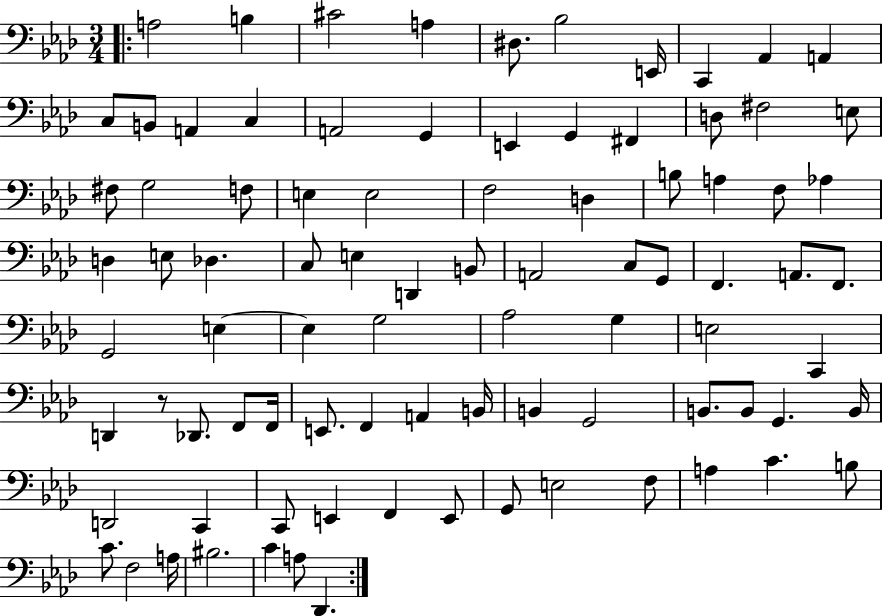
X:1
T:
M:3/4
L:1/8
K:Ab clef=bass
|: =A,4 =B,2 | ^C4 =A,2 | ^D,3/2 B,4 =E,,/2 | C,,2 A,,2 =A,,2 |
C, =B,, =A,,2 C,2 | =A,,4 G,,2 | =E,,2 G,,2 ^F,,2 | =D, ^F,4 =E, |
^F, G,4 =F, | =E,2 =E,4 | F,4 =D,2 | =B, =A,2 F, _A,2 |
=D,2 =E, _D,3 | C, =E,2 =D,,2 =B,, | =A,,4 C, G,, | F,,3 =A,,3/2 F,,3/2 |
G,,4 =E,2- | =E,2 G,4 | A,4 G,2 | =E,4 C,,2 |
=D,,2 z _D,,3/2 F,, F,,/2 | =E,,3/2 F,,2 =A,,2 =B,,/2 | =B,,2 G,,4 | =B,,3/2 =B,, G,,3 =B,,/2 |
=D,,4 C,,2 | C,, =E,,2 F,,2 =E,, | G,, =E,4 F, | =A,2 C3 =B, |
C3/2 F,4 =A,/2 | ^B,6 | C2 =A, D,,3 :|